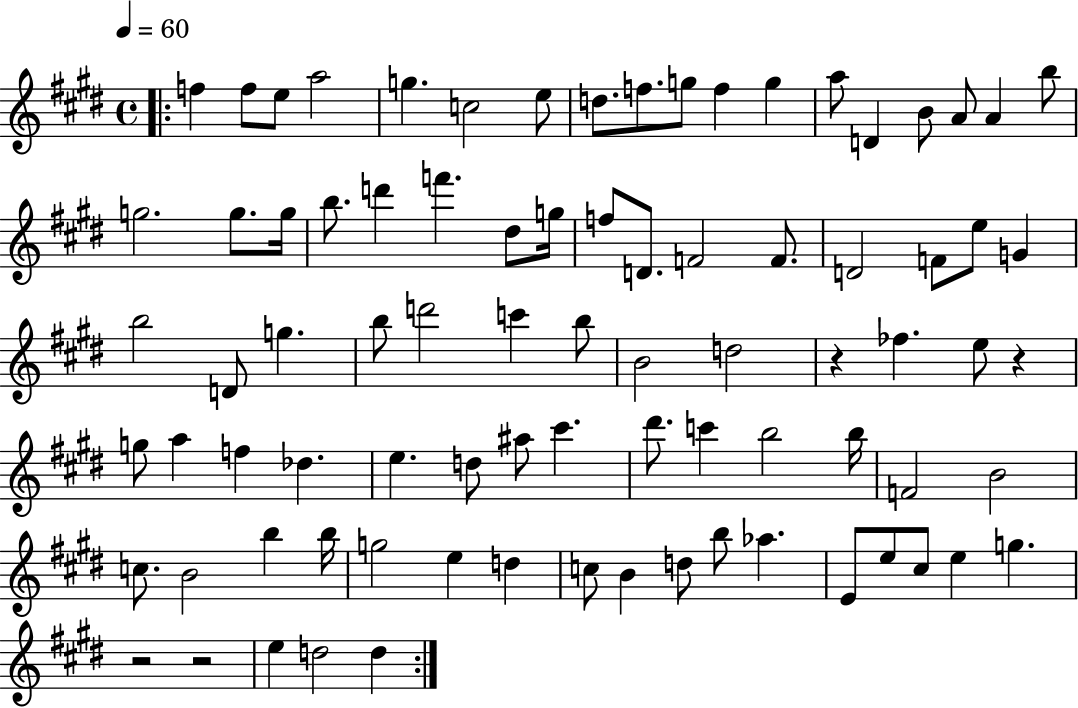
{
  \clef treble
  \time 4/4
  \defaultTimeSignature
  \key e \major
  \tempo 4 = 60
  \repeat volta 2 { \bar ".|:" f''4 f''8 e''8 a''2 | g''4. c''2 e''8 | d''8. f''8. g''8 f''4 g''4 | a''8 d'4 b'8 a'8 a'4 b''8 | \break g''2. g''8. g''16 | b''8. d'''4 f'''4. dis''8 g''16 | f''8 d'8. f'2 f'8. | d'2 f'8 e''8 g'4 | \break b''2 d'8 g''4. | b''8 d'''2 c'''4 b''8 | b'2 d''2 | r4 fes''4. e''8 r4 | \break g''8 a''4 f''4 des''4. | e''4. d''8 ais''8 cis'''4. | dis'''8. c'''4 b''2 b''16 | f'2 b'2 | \break c''8. b'2 b''4 b''16 | g''2 e''4 d''4 | c''8 b'4 d''8 b''8 aes''4. | e'8 e''8 cis''8 e''4 g''4. | \break r2 r2 | e''4 d''2 d''4 | }
}